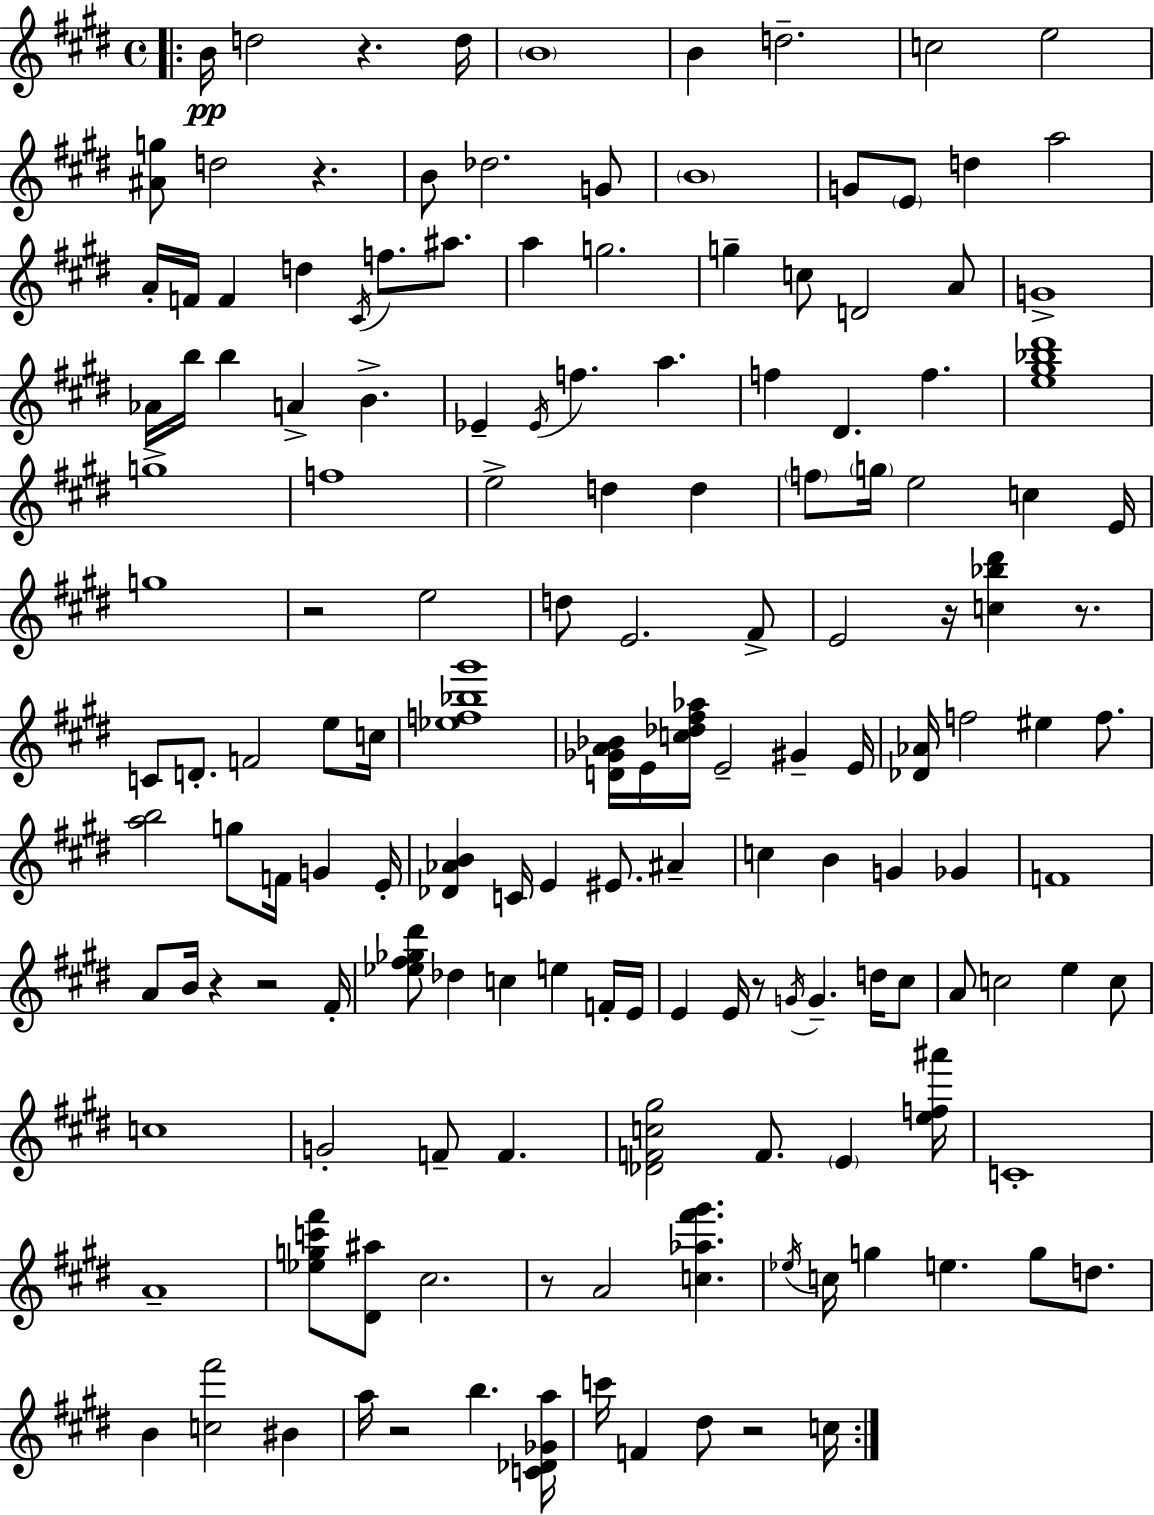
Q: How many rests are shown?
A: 11